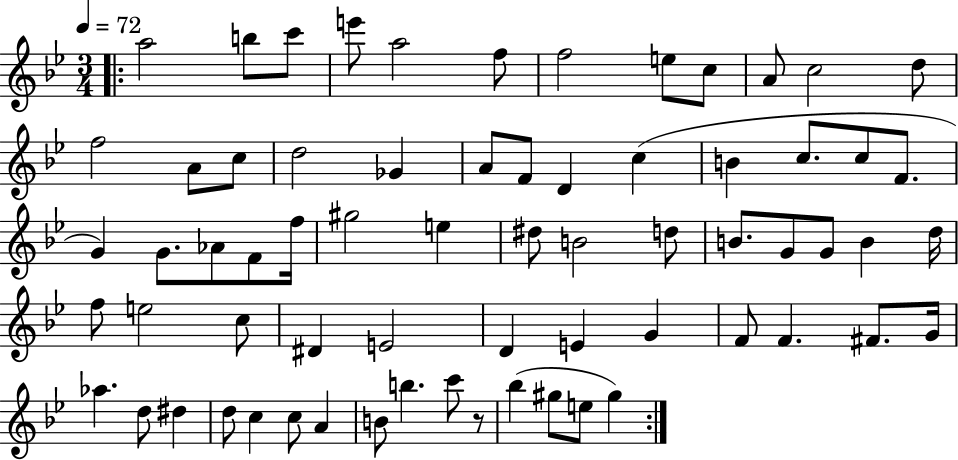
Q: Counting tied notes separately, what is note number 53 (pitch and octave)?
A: Ab5